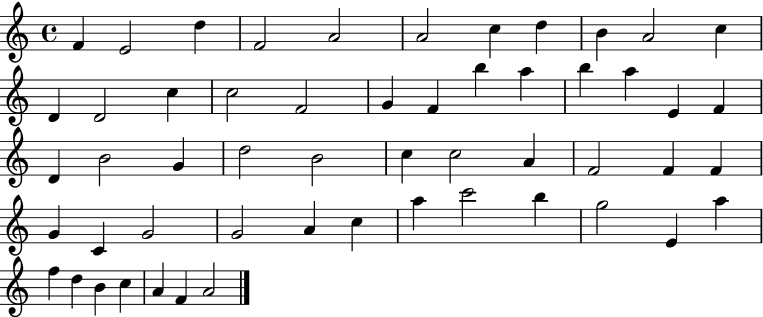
{
  \clef treble
  \time 4/4
  \defaultTimeSignature
  \key c \major
  f'4 e'2 d''4 | f'2 a'2 | a'2 c''4 d''4 | b'4 a'2 c''4 | \break d'4 d'2 c''4 | c''2 f'2 | g'4 f'4 b''4 a''4 | b''4 a''4 e'4 f'4 | \break d'4 b'2 g'4 | d''2 b'2 | c''4 c''2 a'4 | f'2 f'4 f'4 | \break g'4 c'4 g'2 | g'2 a'4 c''4 | a''4 c'''2 b''4 | g''2 e'4 a''4 | \break f''4 d''4 b'4 c''4 | a'4 f'4 a'2 | \bar "|."
}